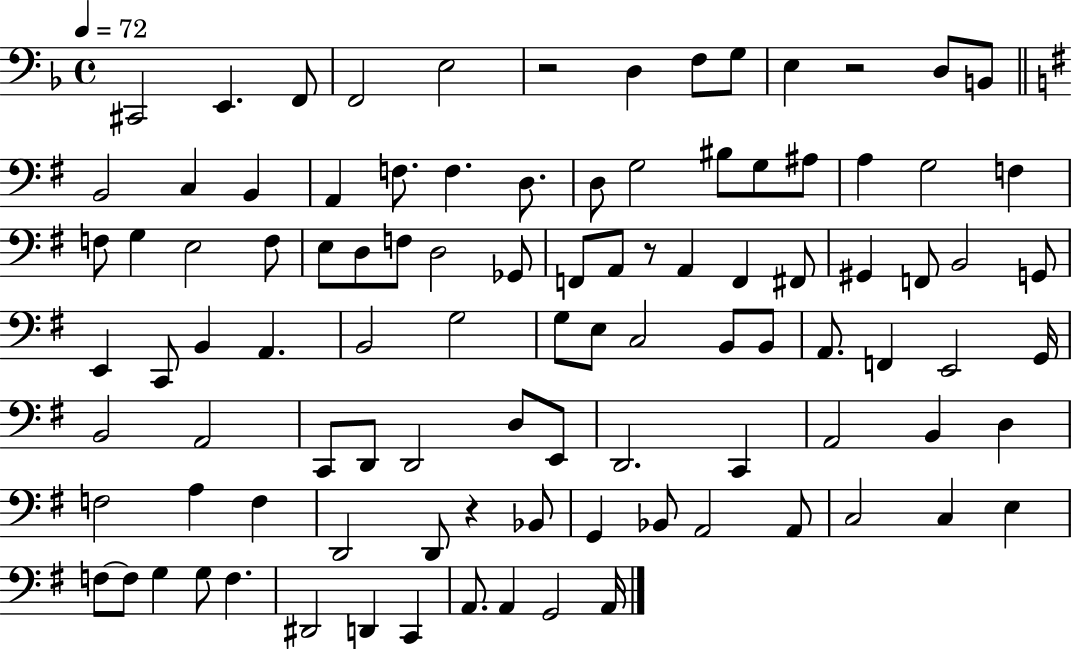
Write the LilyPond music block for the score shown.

{
  \clef bass
  \time 4/4
  \defaultTimeSignature
  \key f \major
  \tempo 4 = 72
  cis,2 e,4. f,8 | f,2 e2 | r2 d4 f8 g8 | e4 r2 d8 b,8 | \break \bar "||" \break \key e \minor b,2 c4 b,4 | a,4 f8. f4. d8. | d8 g2 bis8 g8 ais8 | a4 g2 f4 | \break f8 g4 e2 f8 | e8 d8 f8 d2 ges,8 | f,8 a,8 r8 a,4 f,4 fis,8 | gis,4 f,8 b,2 g,8 | \break e,4 c,8 b,4 a,4. | b,2 g2 | g8 e8 c2 b,8 b,8 | a,8. f,4 e,2 g,16 | \break b,2 a,2 | c,8 d,8 d,2 d8 e,8 | d,2. c,4 | a,2 b,4 d4 | \break f2 a4 f4 | d,2 d,8 r4 bes,8 | g,4 bes,8 a,2 a,8 | c2 c4 e4 | \break f8~ f8 g4 g8 f4. | dis,2 d,4 c,4 | a,8. a,4 g,2 a,16 | \bar "|."
}